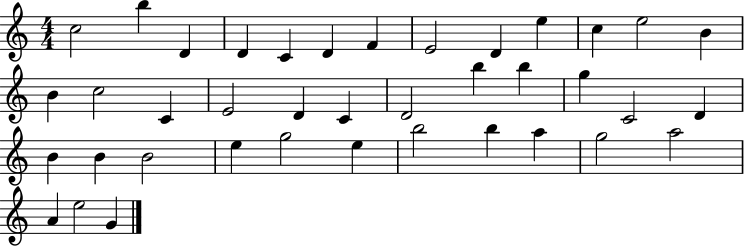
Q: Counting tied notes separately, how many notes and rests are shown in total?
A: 39